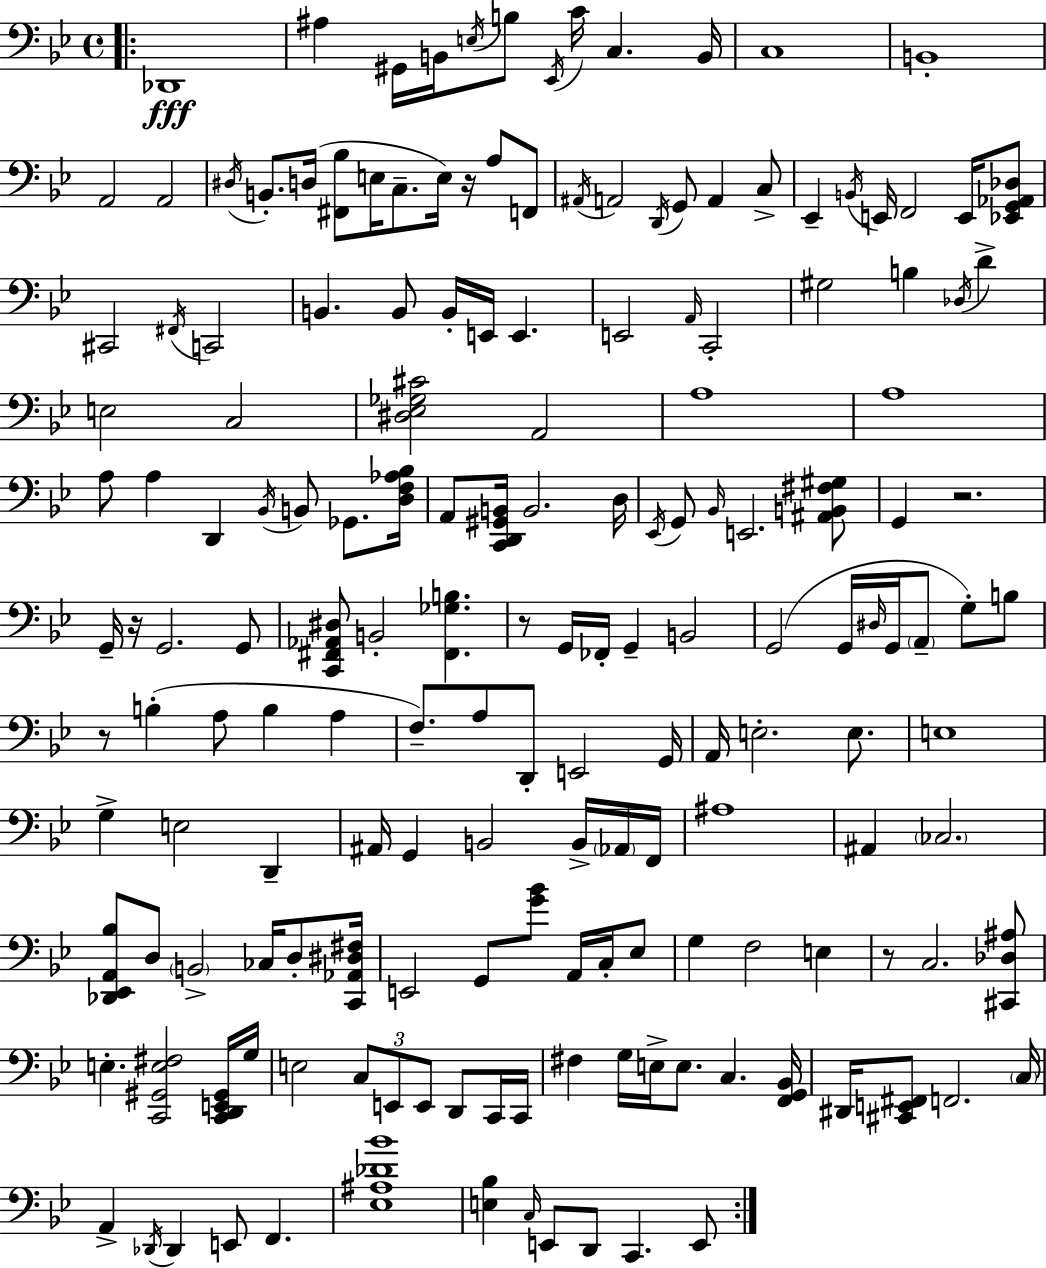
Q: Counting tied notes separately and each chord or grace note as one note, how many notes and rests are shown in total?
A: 171